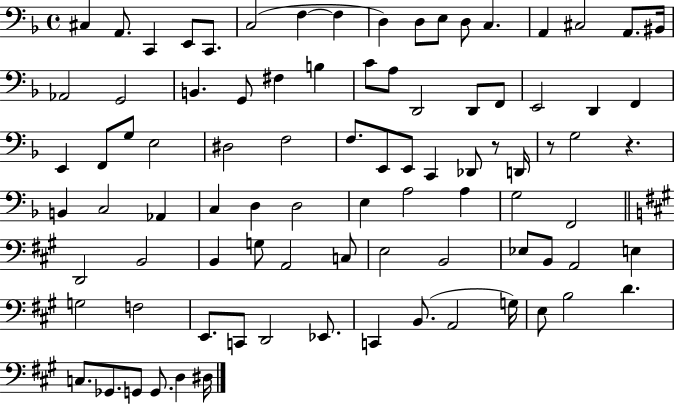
C#3/q A2/e. C2/q E2/e C2/e. C3/h F3/q F3/q D3/q D3/e E3/e D3/e C3/q. A2/q C#3/h A2/e. B#2/s Ab2/h G2/h B2/q. G2/e F#3/q B3/q C4/e A3/e D2/h D2/e F2/e E2/h D2/q F2/q E2/q F2/e G3/e E3/h D#3/h F3/h F3/e. E2/e E2/e C2/q Db2/e R/e D2/s R/e G3/h R/q. B2/q C3/h Ab2/q C3/q D3/q D3/h E3/q A3/h A3/q G3/h F2/h D2/h B2/h B2/q G3/e A2/h C3/e E3/h B2/h Eb3/e B2/e A2/h E3/q G3/h F3/h E2/e. C2/e D2/h Eb2/e. C2/q B2/e. A2/h G3/s E3/e B3/h D4/q. C3/e. Gb2/e. G2/e G2/e. D3/q D#3/s